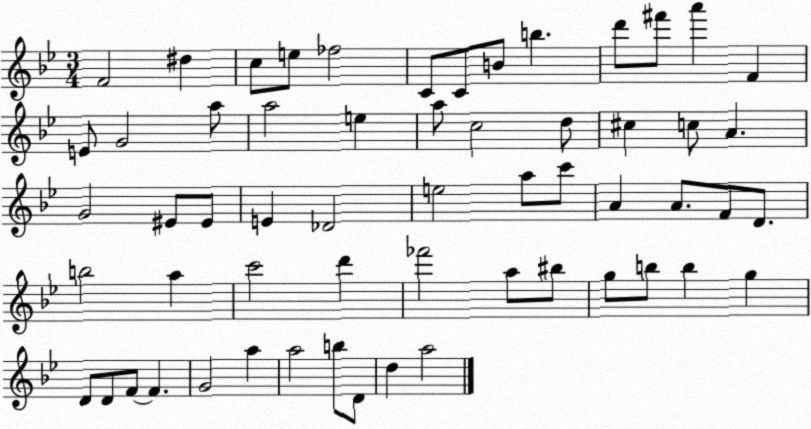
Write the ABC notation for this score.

X:1
T:
M:3/4
L:1/8
K:Bb
F4 ^d2 | c =e _f4 | C C =B =b3 | d' ^f' a'2 =F2 |
=E G4 a | a4 =e2 | a c4 d | ^c2 =c A3 |
G4 ^E ^E | =E2 _D4 | =e4 a c' | A2 A3/2 F D3/2 |
=b4 a2 | c'4 d'2 | _f'4 a ^b | g =b =b2 g2 |
D D F- F3 | G4 a2 | a4 =b D | d2 a4 |]